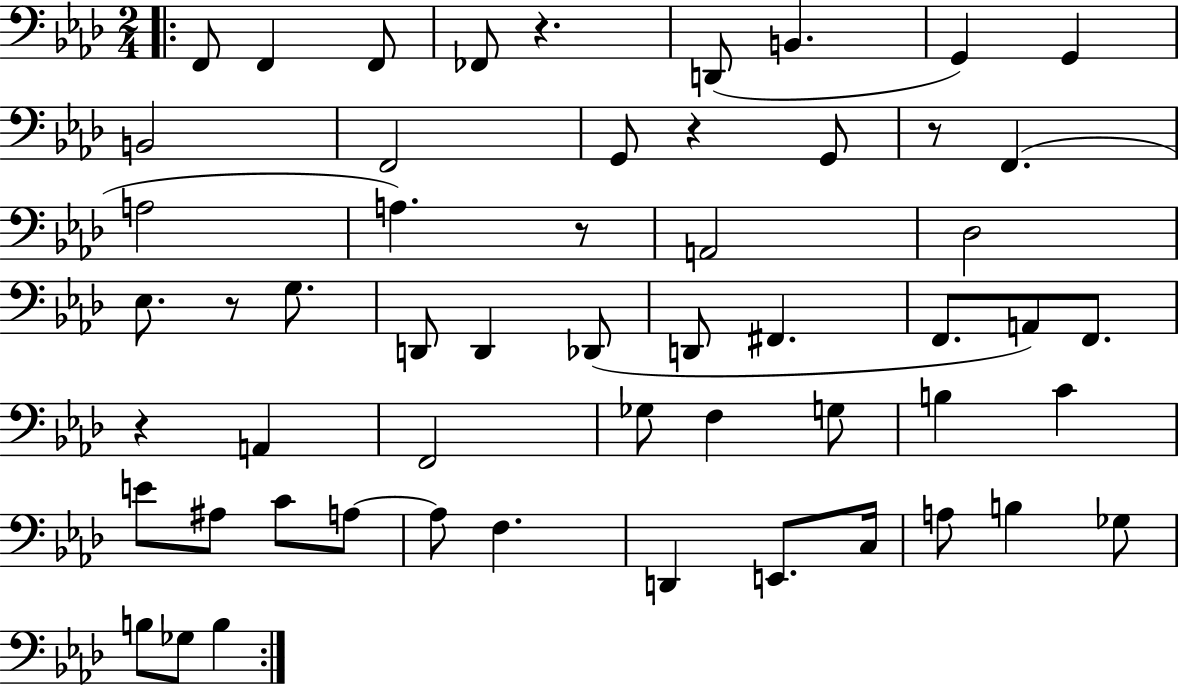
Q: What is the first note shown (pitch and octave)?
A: F2